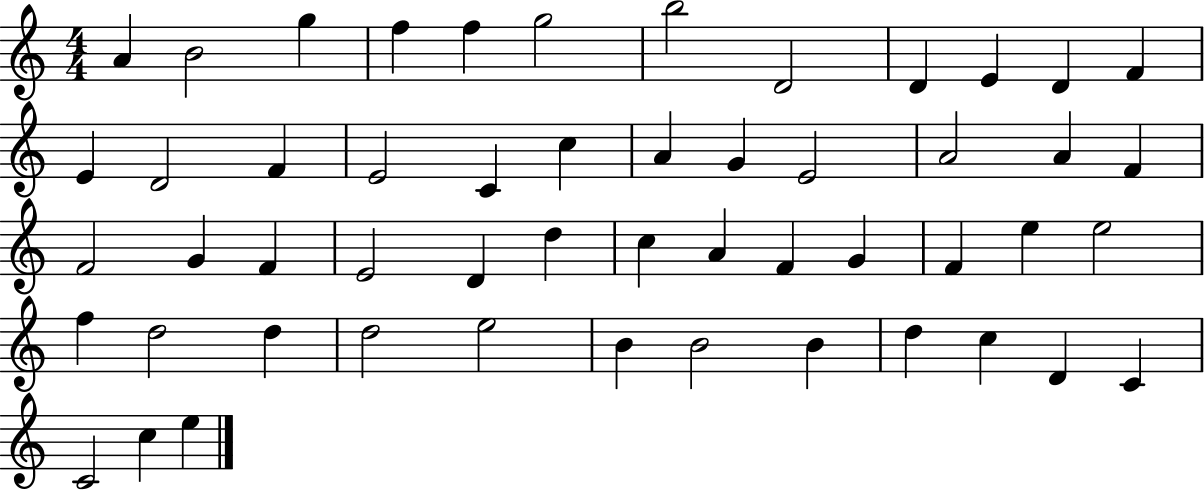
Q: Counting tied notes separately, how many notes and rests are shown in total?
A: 52